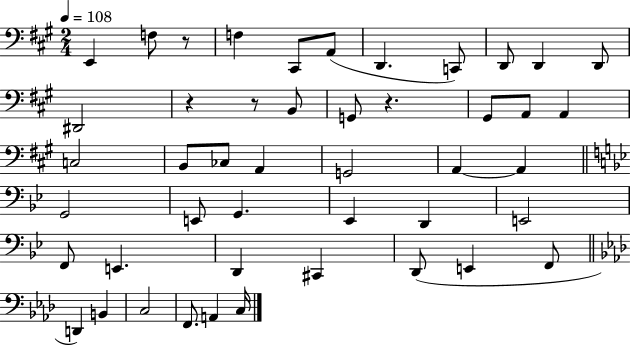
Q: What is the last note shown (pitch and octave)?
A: C3